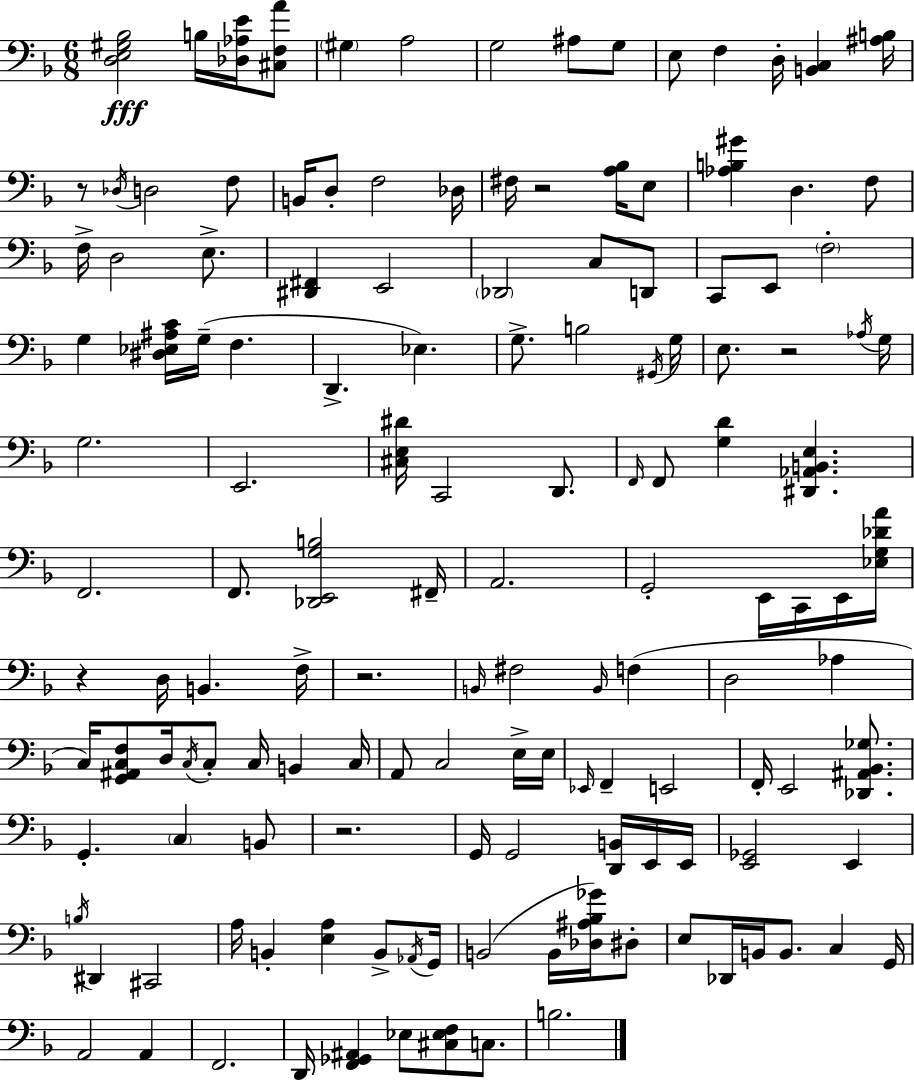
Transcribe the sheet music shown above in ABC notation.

X:1
T:
M:6/8
L:1/8
K:Dm clef=bass
!fff![D,E,^G,B,]4 =B,/2 [_D,_A,E]/2 [^C,F,=A] | ^G,2 A,4 | G,4 ^A, G, | E, F,2 .D,/2 [=B,,C,]2 [^A,=B,]/2 |
z {/_D,/2} =D,4 F, | =B,,/2 .D, F,4 _D,/2 | ^F,/2 z4 [A,B,]/2 E, | [_A,=B,^G]2 D,3 F, |
!accent!F,/2 D,4 !accent!E,3/2 | [^D,,^F,,]2 E,,4 | _D,,4 C, =D,, | C,, E,, .F,4 |
G,2 [^D,_E,^A,C]/2 (!tenuto!G,/2 F,3 | !accent!D,,3 _E,3) | !accent!G,3/2 =B,4 {/^G,,/2} =G,/2 | E,3/2 z4 {/_A,/2} G,/2 |
G,6 | E,,6 | [^C,E,^D]/2 =C,,4 =D,,3/2 | {F,,/2} F,, [G,D]2 [^D,,_A,,=B,,E,]3 |
F,,6 | F,,3/2 [_D,,E,,G,=B,]4 !tenuto!^F,,/2 | A,,6 | .G,,4 E,,/2 C,,/2 E,,/2 [_E,G,_DA]/2 |
z2 D,/2 =B,,3 !accent!F,/2 | z6 | {=B,,/2} ^F,4 {=B,,/2} (=F,2 | D,4 _A,2 |
C,/2) [G,,^A,,C,F,] D,/2 {/C,/2} .C, C,/2 =B,,2 C,/2 | A,, C,4 !accent!E,/2 E,/2 | {_E,,/2} !tenuto!F,,2 =E,,4 | .F,,/2 E,,4 [_D,,^A,,B,,_G,]3/2 |
.G,,3 C,2 =B,, | z6 | G,,/2 G,,4 [D,,=B,,]/2 E,,/2 E,,/2 | [E,,_G,,]4 E,,2 |
{/=B,/2} ^D,,2 ^C,,4 | A,/2 .=B,,2 [E,A,]2 !accent!=B,, {/_A,,/2} G,,/2 | (=B,,4 =B,,/2 [_D,^A,_B,_G]/2) .^D, | E, _D,,/2 =B,,/2 =B,,3/2 C,2 G,,/2 |
A,,4 A,,2 | F,,6 | D,,/2 [F,,_G,,^A,,]2 _E, [^C,_E,F,] =C,3/2 | =B,6 |]